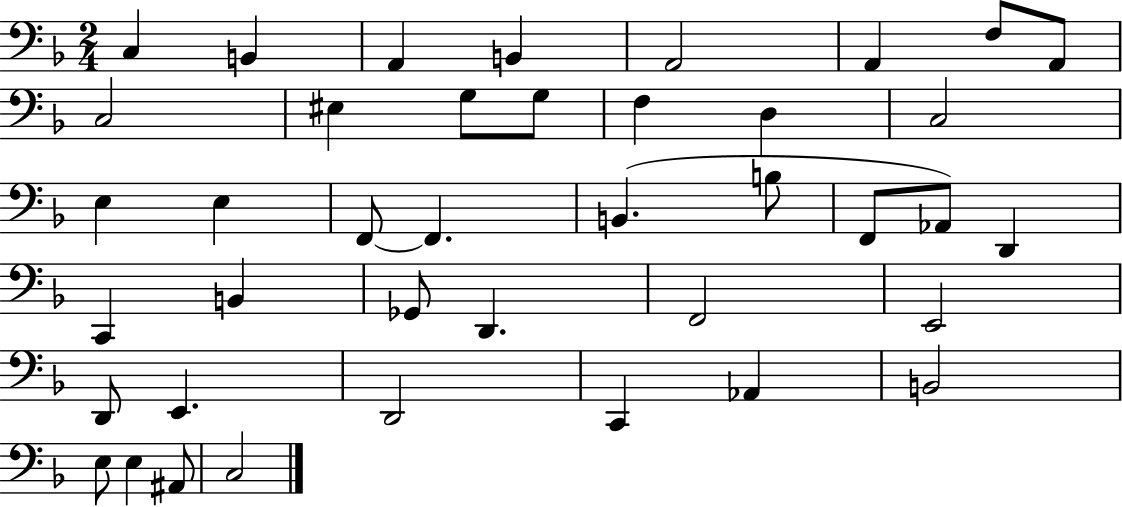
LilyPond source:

{
  \clef bass
  \numericTimeSignature
  \time 2/4
  \key f \major
  c4 b,4 | a,4 b,4 | a,2 | a,4 f8 a,8 | \break c2 | eis4 g8 g8 | f4 d4 | c2 | \break e4 e4 | f,8~ f,4. | b,4.( b8 | f,8 aes,8) d,4 | \break c,4 b,4 | ges,8 d,4. | f,2 | e,2 | \break d,8 e,4. | d,2 | c,4 aes,4 | b,2 | \break e8 e4 ais,8 | c2 | \bar "|."
}